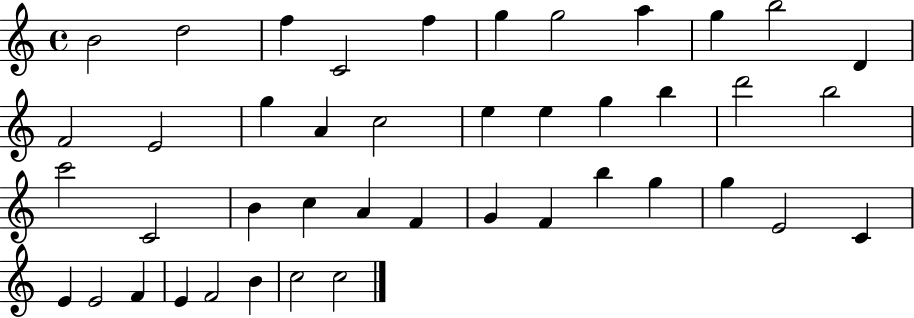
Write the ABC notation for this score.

X:1
T:
M:C
L:1/8
K:C
B4 d4 | f2 C4 f2 | g2 g4 a2 | g2 b4 D2 |
F4 E4 | g2 A2 c4 | e2 e2 g2 b2 | d'4 b4 |
c'4 C4 | B2 c2 A2 F2 | G2 F2 b2 g2 | g2 E4 C2 |
E2 E4 F2 | E2 F4 B2 | c4 c4 |]